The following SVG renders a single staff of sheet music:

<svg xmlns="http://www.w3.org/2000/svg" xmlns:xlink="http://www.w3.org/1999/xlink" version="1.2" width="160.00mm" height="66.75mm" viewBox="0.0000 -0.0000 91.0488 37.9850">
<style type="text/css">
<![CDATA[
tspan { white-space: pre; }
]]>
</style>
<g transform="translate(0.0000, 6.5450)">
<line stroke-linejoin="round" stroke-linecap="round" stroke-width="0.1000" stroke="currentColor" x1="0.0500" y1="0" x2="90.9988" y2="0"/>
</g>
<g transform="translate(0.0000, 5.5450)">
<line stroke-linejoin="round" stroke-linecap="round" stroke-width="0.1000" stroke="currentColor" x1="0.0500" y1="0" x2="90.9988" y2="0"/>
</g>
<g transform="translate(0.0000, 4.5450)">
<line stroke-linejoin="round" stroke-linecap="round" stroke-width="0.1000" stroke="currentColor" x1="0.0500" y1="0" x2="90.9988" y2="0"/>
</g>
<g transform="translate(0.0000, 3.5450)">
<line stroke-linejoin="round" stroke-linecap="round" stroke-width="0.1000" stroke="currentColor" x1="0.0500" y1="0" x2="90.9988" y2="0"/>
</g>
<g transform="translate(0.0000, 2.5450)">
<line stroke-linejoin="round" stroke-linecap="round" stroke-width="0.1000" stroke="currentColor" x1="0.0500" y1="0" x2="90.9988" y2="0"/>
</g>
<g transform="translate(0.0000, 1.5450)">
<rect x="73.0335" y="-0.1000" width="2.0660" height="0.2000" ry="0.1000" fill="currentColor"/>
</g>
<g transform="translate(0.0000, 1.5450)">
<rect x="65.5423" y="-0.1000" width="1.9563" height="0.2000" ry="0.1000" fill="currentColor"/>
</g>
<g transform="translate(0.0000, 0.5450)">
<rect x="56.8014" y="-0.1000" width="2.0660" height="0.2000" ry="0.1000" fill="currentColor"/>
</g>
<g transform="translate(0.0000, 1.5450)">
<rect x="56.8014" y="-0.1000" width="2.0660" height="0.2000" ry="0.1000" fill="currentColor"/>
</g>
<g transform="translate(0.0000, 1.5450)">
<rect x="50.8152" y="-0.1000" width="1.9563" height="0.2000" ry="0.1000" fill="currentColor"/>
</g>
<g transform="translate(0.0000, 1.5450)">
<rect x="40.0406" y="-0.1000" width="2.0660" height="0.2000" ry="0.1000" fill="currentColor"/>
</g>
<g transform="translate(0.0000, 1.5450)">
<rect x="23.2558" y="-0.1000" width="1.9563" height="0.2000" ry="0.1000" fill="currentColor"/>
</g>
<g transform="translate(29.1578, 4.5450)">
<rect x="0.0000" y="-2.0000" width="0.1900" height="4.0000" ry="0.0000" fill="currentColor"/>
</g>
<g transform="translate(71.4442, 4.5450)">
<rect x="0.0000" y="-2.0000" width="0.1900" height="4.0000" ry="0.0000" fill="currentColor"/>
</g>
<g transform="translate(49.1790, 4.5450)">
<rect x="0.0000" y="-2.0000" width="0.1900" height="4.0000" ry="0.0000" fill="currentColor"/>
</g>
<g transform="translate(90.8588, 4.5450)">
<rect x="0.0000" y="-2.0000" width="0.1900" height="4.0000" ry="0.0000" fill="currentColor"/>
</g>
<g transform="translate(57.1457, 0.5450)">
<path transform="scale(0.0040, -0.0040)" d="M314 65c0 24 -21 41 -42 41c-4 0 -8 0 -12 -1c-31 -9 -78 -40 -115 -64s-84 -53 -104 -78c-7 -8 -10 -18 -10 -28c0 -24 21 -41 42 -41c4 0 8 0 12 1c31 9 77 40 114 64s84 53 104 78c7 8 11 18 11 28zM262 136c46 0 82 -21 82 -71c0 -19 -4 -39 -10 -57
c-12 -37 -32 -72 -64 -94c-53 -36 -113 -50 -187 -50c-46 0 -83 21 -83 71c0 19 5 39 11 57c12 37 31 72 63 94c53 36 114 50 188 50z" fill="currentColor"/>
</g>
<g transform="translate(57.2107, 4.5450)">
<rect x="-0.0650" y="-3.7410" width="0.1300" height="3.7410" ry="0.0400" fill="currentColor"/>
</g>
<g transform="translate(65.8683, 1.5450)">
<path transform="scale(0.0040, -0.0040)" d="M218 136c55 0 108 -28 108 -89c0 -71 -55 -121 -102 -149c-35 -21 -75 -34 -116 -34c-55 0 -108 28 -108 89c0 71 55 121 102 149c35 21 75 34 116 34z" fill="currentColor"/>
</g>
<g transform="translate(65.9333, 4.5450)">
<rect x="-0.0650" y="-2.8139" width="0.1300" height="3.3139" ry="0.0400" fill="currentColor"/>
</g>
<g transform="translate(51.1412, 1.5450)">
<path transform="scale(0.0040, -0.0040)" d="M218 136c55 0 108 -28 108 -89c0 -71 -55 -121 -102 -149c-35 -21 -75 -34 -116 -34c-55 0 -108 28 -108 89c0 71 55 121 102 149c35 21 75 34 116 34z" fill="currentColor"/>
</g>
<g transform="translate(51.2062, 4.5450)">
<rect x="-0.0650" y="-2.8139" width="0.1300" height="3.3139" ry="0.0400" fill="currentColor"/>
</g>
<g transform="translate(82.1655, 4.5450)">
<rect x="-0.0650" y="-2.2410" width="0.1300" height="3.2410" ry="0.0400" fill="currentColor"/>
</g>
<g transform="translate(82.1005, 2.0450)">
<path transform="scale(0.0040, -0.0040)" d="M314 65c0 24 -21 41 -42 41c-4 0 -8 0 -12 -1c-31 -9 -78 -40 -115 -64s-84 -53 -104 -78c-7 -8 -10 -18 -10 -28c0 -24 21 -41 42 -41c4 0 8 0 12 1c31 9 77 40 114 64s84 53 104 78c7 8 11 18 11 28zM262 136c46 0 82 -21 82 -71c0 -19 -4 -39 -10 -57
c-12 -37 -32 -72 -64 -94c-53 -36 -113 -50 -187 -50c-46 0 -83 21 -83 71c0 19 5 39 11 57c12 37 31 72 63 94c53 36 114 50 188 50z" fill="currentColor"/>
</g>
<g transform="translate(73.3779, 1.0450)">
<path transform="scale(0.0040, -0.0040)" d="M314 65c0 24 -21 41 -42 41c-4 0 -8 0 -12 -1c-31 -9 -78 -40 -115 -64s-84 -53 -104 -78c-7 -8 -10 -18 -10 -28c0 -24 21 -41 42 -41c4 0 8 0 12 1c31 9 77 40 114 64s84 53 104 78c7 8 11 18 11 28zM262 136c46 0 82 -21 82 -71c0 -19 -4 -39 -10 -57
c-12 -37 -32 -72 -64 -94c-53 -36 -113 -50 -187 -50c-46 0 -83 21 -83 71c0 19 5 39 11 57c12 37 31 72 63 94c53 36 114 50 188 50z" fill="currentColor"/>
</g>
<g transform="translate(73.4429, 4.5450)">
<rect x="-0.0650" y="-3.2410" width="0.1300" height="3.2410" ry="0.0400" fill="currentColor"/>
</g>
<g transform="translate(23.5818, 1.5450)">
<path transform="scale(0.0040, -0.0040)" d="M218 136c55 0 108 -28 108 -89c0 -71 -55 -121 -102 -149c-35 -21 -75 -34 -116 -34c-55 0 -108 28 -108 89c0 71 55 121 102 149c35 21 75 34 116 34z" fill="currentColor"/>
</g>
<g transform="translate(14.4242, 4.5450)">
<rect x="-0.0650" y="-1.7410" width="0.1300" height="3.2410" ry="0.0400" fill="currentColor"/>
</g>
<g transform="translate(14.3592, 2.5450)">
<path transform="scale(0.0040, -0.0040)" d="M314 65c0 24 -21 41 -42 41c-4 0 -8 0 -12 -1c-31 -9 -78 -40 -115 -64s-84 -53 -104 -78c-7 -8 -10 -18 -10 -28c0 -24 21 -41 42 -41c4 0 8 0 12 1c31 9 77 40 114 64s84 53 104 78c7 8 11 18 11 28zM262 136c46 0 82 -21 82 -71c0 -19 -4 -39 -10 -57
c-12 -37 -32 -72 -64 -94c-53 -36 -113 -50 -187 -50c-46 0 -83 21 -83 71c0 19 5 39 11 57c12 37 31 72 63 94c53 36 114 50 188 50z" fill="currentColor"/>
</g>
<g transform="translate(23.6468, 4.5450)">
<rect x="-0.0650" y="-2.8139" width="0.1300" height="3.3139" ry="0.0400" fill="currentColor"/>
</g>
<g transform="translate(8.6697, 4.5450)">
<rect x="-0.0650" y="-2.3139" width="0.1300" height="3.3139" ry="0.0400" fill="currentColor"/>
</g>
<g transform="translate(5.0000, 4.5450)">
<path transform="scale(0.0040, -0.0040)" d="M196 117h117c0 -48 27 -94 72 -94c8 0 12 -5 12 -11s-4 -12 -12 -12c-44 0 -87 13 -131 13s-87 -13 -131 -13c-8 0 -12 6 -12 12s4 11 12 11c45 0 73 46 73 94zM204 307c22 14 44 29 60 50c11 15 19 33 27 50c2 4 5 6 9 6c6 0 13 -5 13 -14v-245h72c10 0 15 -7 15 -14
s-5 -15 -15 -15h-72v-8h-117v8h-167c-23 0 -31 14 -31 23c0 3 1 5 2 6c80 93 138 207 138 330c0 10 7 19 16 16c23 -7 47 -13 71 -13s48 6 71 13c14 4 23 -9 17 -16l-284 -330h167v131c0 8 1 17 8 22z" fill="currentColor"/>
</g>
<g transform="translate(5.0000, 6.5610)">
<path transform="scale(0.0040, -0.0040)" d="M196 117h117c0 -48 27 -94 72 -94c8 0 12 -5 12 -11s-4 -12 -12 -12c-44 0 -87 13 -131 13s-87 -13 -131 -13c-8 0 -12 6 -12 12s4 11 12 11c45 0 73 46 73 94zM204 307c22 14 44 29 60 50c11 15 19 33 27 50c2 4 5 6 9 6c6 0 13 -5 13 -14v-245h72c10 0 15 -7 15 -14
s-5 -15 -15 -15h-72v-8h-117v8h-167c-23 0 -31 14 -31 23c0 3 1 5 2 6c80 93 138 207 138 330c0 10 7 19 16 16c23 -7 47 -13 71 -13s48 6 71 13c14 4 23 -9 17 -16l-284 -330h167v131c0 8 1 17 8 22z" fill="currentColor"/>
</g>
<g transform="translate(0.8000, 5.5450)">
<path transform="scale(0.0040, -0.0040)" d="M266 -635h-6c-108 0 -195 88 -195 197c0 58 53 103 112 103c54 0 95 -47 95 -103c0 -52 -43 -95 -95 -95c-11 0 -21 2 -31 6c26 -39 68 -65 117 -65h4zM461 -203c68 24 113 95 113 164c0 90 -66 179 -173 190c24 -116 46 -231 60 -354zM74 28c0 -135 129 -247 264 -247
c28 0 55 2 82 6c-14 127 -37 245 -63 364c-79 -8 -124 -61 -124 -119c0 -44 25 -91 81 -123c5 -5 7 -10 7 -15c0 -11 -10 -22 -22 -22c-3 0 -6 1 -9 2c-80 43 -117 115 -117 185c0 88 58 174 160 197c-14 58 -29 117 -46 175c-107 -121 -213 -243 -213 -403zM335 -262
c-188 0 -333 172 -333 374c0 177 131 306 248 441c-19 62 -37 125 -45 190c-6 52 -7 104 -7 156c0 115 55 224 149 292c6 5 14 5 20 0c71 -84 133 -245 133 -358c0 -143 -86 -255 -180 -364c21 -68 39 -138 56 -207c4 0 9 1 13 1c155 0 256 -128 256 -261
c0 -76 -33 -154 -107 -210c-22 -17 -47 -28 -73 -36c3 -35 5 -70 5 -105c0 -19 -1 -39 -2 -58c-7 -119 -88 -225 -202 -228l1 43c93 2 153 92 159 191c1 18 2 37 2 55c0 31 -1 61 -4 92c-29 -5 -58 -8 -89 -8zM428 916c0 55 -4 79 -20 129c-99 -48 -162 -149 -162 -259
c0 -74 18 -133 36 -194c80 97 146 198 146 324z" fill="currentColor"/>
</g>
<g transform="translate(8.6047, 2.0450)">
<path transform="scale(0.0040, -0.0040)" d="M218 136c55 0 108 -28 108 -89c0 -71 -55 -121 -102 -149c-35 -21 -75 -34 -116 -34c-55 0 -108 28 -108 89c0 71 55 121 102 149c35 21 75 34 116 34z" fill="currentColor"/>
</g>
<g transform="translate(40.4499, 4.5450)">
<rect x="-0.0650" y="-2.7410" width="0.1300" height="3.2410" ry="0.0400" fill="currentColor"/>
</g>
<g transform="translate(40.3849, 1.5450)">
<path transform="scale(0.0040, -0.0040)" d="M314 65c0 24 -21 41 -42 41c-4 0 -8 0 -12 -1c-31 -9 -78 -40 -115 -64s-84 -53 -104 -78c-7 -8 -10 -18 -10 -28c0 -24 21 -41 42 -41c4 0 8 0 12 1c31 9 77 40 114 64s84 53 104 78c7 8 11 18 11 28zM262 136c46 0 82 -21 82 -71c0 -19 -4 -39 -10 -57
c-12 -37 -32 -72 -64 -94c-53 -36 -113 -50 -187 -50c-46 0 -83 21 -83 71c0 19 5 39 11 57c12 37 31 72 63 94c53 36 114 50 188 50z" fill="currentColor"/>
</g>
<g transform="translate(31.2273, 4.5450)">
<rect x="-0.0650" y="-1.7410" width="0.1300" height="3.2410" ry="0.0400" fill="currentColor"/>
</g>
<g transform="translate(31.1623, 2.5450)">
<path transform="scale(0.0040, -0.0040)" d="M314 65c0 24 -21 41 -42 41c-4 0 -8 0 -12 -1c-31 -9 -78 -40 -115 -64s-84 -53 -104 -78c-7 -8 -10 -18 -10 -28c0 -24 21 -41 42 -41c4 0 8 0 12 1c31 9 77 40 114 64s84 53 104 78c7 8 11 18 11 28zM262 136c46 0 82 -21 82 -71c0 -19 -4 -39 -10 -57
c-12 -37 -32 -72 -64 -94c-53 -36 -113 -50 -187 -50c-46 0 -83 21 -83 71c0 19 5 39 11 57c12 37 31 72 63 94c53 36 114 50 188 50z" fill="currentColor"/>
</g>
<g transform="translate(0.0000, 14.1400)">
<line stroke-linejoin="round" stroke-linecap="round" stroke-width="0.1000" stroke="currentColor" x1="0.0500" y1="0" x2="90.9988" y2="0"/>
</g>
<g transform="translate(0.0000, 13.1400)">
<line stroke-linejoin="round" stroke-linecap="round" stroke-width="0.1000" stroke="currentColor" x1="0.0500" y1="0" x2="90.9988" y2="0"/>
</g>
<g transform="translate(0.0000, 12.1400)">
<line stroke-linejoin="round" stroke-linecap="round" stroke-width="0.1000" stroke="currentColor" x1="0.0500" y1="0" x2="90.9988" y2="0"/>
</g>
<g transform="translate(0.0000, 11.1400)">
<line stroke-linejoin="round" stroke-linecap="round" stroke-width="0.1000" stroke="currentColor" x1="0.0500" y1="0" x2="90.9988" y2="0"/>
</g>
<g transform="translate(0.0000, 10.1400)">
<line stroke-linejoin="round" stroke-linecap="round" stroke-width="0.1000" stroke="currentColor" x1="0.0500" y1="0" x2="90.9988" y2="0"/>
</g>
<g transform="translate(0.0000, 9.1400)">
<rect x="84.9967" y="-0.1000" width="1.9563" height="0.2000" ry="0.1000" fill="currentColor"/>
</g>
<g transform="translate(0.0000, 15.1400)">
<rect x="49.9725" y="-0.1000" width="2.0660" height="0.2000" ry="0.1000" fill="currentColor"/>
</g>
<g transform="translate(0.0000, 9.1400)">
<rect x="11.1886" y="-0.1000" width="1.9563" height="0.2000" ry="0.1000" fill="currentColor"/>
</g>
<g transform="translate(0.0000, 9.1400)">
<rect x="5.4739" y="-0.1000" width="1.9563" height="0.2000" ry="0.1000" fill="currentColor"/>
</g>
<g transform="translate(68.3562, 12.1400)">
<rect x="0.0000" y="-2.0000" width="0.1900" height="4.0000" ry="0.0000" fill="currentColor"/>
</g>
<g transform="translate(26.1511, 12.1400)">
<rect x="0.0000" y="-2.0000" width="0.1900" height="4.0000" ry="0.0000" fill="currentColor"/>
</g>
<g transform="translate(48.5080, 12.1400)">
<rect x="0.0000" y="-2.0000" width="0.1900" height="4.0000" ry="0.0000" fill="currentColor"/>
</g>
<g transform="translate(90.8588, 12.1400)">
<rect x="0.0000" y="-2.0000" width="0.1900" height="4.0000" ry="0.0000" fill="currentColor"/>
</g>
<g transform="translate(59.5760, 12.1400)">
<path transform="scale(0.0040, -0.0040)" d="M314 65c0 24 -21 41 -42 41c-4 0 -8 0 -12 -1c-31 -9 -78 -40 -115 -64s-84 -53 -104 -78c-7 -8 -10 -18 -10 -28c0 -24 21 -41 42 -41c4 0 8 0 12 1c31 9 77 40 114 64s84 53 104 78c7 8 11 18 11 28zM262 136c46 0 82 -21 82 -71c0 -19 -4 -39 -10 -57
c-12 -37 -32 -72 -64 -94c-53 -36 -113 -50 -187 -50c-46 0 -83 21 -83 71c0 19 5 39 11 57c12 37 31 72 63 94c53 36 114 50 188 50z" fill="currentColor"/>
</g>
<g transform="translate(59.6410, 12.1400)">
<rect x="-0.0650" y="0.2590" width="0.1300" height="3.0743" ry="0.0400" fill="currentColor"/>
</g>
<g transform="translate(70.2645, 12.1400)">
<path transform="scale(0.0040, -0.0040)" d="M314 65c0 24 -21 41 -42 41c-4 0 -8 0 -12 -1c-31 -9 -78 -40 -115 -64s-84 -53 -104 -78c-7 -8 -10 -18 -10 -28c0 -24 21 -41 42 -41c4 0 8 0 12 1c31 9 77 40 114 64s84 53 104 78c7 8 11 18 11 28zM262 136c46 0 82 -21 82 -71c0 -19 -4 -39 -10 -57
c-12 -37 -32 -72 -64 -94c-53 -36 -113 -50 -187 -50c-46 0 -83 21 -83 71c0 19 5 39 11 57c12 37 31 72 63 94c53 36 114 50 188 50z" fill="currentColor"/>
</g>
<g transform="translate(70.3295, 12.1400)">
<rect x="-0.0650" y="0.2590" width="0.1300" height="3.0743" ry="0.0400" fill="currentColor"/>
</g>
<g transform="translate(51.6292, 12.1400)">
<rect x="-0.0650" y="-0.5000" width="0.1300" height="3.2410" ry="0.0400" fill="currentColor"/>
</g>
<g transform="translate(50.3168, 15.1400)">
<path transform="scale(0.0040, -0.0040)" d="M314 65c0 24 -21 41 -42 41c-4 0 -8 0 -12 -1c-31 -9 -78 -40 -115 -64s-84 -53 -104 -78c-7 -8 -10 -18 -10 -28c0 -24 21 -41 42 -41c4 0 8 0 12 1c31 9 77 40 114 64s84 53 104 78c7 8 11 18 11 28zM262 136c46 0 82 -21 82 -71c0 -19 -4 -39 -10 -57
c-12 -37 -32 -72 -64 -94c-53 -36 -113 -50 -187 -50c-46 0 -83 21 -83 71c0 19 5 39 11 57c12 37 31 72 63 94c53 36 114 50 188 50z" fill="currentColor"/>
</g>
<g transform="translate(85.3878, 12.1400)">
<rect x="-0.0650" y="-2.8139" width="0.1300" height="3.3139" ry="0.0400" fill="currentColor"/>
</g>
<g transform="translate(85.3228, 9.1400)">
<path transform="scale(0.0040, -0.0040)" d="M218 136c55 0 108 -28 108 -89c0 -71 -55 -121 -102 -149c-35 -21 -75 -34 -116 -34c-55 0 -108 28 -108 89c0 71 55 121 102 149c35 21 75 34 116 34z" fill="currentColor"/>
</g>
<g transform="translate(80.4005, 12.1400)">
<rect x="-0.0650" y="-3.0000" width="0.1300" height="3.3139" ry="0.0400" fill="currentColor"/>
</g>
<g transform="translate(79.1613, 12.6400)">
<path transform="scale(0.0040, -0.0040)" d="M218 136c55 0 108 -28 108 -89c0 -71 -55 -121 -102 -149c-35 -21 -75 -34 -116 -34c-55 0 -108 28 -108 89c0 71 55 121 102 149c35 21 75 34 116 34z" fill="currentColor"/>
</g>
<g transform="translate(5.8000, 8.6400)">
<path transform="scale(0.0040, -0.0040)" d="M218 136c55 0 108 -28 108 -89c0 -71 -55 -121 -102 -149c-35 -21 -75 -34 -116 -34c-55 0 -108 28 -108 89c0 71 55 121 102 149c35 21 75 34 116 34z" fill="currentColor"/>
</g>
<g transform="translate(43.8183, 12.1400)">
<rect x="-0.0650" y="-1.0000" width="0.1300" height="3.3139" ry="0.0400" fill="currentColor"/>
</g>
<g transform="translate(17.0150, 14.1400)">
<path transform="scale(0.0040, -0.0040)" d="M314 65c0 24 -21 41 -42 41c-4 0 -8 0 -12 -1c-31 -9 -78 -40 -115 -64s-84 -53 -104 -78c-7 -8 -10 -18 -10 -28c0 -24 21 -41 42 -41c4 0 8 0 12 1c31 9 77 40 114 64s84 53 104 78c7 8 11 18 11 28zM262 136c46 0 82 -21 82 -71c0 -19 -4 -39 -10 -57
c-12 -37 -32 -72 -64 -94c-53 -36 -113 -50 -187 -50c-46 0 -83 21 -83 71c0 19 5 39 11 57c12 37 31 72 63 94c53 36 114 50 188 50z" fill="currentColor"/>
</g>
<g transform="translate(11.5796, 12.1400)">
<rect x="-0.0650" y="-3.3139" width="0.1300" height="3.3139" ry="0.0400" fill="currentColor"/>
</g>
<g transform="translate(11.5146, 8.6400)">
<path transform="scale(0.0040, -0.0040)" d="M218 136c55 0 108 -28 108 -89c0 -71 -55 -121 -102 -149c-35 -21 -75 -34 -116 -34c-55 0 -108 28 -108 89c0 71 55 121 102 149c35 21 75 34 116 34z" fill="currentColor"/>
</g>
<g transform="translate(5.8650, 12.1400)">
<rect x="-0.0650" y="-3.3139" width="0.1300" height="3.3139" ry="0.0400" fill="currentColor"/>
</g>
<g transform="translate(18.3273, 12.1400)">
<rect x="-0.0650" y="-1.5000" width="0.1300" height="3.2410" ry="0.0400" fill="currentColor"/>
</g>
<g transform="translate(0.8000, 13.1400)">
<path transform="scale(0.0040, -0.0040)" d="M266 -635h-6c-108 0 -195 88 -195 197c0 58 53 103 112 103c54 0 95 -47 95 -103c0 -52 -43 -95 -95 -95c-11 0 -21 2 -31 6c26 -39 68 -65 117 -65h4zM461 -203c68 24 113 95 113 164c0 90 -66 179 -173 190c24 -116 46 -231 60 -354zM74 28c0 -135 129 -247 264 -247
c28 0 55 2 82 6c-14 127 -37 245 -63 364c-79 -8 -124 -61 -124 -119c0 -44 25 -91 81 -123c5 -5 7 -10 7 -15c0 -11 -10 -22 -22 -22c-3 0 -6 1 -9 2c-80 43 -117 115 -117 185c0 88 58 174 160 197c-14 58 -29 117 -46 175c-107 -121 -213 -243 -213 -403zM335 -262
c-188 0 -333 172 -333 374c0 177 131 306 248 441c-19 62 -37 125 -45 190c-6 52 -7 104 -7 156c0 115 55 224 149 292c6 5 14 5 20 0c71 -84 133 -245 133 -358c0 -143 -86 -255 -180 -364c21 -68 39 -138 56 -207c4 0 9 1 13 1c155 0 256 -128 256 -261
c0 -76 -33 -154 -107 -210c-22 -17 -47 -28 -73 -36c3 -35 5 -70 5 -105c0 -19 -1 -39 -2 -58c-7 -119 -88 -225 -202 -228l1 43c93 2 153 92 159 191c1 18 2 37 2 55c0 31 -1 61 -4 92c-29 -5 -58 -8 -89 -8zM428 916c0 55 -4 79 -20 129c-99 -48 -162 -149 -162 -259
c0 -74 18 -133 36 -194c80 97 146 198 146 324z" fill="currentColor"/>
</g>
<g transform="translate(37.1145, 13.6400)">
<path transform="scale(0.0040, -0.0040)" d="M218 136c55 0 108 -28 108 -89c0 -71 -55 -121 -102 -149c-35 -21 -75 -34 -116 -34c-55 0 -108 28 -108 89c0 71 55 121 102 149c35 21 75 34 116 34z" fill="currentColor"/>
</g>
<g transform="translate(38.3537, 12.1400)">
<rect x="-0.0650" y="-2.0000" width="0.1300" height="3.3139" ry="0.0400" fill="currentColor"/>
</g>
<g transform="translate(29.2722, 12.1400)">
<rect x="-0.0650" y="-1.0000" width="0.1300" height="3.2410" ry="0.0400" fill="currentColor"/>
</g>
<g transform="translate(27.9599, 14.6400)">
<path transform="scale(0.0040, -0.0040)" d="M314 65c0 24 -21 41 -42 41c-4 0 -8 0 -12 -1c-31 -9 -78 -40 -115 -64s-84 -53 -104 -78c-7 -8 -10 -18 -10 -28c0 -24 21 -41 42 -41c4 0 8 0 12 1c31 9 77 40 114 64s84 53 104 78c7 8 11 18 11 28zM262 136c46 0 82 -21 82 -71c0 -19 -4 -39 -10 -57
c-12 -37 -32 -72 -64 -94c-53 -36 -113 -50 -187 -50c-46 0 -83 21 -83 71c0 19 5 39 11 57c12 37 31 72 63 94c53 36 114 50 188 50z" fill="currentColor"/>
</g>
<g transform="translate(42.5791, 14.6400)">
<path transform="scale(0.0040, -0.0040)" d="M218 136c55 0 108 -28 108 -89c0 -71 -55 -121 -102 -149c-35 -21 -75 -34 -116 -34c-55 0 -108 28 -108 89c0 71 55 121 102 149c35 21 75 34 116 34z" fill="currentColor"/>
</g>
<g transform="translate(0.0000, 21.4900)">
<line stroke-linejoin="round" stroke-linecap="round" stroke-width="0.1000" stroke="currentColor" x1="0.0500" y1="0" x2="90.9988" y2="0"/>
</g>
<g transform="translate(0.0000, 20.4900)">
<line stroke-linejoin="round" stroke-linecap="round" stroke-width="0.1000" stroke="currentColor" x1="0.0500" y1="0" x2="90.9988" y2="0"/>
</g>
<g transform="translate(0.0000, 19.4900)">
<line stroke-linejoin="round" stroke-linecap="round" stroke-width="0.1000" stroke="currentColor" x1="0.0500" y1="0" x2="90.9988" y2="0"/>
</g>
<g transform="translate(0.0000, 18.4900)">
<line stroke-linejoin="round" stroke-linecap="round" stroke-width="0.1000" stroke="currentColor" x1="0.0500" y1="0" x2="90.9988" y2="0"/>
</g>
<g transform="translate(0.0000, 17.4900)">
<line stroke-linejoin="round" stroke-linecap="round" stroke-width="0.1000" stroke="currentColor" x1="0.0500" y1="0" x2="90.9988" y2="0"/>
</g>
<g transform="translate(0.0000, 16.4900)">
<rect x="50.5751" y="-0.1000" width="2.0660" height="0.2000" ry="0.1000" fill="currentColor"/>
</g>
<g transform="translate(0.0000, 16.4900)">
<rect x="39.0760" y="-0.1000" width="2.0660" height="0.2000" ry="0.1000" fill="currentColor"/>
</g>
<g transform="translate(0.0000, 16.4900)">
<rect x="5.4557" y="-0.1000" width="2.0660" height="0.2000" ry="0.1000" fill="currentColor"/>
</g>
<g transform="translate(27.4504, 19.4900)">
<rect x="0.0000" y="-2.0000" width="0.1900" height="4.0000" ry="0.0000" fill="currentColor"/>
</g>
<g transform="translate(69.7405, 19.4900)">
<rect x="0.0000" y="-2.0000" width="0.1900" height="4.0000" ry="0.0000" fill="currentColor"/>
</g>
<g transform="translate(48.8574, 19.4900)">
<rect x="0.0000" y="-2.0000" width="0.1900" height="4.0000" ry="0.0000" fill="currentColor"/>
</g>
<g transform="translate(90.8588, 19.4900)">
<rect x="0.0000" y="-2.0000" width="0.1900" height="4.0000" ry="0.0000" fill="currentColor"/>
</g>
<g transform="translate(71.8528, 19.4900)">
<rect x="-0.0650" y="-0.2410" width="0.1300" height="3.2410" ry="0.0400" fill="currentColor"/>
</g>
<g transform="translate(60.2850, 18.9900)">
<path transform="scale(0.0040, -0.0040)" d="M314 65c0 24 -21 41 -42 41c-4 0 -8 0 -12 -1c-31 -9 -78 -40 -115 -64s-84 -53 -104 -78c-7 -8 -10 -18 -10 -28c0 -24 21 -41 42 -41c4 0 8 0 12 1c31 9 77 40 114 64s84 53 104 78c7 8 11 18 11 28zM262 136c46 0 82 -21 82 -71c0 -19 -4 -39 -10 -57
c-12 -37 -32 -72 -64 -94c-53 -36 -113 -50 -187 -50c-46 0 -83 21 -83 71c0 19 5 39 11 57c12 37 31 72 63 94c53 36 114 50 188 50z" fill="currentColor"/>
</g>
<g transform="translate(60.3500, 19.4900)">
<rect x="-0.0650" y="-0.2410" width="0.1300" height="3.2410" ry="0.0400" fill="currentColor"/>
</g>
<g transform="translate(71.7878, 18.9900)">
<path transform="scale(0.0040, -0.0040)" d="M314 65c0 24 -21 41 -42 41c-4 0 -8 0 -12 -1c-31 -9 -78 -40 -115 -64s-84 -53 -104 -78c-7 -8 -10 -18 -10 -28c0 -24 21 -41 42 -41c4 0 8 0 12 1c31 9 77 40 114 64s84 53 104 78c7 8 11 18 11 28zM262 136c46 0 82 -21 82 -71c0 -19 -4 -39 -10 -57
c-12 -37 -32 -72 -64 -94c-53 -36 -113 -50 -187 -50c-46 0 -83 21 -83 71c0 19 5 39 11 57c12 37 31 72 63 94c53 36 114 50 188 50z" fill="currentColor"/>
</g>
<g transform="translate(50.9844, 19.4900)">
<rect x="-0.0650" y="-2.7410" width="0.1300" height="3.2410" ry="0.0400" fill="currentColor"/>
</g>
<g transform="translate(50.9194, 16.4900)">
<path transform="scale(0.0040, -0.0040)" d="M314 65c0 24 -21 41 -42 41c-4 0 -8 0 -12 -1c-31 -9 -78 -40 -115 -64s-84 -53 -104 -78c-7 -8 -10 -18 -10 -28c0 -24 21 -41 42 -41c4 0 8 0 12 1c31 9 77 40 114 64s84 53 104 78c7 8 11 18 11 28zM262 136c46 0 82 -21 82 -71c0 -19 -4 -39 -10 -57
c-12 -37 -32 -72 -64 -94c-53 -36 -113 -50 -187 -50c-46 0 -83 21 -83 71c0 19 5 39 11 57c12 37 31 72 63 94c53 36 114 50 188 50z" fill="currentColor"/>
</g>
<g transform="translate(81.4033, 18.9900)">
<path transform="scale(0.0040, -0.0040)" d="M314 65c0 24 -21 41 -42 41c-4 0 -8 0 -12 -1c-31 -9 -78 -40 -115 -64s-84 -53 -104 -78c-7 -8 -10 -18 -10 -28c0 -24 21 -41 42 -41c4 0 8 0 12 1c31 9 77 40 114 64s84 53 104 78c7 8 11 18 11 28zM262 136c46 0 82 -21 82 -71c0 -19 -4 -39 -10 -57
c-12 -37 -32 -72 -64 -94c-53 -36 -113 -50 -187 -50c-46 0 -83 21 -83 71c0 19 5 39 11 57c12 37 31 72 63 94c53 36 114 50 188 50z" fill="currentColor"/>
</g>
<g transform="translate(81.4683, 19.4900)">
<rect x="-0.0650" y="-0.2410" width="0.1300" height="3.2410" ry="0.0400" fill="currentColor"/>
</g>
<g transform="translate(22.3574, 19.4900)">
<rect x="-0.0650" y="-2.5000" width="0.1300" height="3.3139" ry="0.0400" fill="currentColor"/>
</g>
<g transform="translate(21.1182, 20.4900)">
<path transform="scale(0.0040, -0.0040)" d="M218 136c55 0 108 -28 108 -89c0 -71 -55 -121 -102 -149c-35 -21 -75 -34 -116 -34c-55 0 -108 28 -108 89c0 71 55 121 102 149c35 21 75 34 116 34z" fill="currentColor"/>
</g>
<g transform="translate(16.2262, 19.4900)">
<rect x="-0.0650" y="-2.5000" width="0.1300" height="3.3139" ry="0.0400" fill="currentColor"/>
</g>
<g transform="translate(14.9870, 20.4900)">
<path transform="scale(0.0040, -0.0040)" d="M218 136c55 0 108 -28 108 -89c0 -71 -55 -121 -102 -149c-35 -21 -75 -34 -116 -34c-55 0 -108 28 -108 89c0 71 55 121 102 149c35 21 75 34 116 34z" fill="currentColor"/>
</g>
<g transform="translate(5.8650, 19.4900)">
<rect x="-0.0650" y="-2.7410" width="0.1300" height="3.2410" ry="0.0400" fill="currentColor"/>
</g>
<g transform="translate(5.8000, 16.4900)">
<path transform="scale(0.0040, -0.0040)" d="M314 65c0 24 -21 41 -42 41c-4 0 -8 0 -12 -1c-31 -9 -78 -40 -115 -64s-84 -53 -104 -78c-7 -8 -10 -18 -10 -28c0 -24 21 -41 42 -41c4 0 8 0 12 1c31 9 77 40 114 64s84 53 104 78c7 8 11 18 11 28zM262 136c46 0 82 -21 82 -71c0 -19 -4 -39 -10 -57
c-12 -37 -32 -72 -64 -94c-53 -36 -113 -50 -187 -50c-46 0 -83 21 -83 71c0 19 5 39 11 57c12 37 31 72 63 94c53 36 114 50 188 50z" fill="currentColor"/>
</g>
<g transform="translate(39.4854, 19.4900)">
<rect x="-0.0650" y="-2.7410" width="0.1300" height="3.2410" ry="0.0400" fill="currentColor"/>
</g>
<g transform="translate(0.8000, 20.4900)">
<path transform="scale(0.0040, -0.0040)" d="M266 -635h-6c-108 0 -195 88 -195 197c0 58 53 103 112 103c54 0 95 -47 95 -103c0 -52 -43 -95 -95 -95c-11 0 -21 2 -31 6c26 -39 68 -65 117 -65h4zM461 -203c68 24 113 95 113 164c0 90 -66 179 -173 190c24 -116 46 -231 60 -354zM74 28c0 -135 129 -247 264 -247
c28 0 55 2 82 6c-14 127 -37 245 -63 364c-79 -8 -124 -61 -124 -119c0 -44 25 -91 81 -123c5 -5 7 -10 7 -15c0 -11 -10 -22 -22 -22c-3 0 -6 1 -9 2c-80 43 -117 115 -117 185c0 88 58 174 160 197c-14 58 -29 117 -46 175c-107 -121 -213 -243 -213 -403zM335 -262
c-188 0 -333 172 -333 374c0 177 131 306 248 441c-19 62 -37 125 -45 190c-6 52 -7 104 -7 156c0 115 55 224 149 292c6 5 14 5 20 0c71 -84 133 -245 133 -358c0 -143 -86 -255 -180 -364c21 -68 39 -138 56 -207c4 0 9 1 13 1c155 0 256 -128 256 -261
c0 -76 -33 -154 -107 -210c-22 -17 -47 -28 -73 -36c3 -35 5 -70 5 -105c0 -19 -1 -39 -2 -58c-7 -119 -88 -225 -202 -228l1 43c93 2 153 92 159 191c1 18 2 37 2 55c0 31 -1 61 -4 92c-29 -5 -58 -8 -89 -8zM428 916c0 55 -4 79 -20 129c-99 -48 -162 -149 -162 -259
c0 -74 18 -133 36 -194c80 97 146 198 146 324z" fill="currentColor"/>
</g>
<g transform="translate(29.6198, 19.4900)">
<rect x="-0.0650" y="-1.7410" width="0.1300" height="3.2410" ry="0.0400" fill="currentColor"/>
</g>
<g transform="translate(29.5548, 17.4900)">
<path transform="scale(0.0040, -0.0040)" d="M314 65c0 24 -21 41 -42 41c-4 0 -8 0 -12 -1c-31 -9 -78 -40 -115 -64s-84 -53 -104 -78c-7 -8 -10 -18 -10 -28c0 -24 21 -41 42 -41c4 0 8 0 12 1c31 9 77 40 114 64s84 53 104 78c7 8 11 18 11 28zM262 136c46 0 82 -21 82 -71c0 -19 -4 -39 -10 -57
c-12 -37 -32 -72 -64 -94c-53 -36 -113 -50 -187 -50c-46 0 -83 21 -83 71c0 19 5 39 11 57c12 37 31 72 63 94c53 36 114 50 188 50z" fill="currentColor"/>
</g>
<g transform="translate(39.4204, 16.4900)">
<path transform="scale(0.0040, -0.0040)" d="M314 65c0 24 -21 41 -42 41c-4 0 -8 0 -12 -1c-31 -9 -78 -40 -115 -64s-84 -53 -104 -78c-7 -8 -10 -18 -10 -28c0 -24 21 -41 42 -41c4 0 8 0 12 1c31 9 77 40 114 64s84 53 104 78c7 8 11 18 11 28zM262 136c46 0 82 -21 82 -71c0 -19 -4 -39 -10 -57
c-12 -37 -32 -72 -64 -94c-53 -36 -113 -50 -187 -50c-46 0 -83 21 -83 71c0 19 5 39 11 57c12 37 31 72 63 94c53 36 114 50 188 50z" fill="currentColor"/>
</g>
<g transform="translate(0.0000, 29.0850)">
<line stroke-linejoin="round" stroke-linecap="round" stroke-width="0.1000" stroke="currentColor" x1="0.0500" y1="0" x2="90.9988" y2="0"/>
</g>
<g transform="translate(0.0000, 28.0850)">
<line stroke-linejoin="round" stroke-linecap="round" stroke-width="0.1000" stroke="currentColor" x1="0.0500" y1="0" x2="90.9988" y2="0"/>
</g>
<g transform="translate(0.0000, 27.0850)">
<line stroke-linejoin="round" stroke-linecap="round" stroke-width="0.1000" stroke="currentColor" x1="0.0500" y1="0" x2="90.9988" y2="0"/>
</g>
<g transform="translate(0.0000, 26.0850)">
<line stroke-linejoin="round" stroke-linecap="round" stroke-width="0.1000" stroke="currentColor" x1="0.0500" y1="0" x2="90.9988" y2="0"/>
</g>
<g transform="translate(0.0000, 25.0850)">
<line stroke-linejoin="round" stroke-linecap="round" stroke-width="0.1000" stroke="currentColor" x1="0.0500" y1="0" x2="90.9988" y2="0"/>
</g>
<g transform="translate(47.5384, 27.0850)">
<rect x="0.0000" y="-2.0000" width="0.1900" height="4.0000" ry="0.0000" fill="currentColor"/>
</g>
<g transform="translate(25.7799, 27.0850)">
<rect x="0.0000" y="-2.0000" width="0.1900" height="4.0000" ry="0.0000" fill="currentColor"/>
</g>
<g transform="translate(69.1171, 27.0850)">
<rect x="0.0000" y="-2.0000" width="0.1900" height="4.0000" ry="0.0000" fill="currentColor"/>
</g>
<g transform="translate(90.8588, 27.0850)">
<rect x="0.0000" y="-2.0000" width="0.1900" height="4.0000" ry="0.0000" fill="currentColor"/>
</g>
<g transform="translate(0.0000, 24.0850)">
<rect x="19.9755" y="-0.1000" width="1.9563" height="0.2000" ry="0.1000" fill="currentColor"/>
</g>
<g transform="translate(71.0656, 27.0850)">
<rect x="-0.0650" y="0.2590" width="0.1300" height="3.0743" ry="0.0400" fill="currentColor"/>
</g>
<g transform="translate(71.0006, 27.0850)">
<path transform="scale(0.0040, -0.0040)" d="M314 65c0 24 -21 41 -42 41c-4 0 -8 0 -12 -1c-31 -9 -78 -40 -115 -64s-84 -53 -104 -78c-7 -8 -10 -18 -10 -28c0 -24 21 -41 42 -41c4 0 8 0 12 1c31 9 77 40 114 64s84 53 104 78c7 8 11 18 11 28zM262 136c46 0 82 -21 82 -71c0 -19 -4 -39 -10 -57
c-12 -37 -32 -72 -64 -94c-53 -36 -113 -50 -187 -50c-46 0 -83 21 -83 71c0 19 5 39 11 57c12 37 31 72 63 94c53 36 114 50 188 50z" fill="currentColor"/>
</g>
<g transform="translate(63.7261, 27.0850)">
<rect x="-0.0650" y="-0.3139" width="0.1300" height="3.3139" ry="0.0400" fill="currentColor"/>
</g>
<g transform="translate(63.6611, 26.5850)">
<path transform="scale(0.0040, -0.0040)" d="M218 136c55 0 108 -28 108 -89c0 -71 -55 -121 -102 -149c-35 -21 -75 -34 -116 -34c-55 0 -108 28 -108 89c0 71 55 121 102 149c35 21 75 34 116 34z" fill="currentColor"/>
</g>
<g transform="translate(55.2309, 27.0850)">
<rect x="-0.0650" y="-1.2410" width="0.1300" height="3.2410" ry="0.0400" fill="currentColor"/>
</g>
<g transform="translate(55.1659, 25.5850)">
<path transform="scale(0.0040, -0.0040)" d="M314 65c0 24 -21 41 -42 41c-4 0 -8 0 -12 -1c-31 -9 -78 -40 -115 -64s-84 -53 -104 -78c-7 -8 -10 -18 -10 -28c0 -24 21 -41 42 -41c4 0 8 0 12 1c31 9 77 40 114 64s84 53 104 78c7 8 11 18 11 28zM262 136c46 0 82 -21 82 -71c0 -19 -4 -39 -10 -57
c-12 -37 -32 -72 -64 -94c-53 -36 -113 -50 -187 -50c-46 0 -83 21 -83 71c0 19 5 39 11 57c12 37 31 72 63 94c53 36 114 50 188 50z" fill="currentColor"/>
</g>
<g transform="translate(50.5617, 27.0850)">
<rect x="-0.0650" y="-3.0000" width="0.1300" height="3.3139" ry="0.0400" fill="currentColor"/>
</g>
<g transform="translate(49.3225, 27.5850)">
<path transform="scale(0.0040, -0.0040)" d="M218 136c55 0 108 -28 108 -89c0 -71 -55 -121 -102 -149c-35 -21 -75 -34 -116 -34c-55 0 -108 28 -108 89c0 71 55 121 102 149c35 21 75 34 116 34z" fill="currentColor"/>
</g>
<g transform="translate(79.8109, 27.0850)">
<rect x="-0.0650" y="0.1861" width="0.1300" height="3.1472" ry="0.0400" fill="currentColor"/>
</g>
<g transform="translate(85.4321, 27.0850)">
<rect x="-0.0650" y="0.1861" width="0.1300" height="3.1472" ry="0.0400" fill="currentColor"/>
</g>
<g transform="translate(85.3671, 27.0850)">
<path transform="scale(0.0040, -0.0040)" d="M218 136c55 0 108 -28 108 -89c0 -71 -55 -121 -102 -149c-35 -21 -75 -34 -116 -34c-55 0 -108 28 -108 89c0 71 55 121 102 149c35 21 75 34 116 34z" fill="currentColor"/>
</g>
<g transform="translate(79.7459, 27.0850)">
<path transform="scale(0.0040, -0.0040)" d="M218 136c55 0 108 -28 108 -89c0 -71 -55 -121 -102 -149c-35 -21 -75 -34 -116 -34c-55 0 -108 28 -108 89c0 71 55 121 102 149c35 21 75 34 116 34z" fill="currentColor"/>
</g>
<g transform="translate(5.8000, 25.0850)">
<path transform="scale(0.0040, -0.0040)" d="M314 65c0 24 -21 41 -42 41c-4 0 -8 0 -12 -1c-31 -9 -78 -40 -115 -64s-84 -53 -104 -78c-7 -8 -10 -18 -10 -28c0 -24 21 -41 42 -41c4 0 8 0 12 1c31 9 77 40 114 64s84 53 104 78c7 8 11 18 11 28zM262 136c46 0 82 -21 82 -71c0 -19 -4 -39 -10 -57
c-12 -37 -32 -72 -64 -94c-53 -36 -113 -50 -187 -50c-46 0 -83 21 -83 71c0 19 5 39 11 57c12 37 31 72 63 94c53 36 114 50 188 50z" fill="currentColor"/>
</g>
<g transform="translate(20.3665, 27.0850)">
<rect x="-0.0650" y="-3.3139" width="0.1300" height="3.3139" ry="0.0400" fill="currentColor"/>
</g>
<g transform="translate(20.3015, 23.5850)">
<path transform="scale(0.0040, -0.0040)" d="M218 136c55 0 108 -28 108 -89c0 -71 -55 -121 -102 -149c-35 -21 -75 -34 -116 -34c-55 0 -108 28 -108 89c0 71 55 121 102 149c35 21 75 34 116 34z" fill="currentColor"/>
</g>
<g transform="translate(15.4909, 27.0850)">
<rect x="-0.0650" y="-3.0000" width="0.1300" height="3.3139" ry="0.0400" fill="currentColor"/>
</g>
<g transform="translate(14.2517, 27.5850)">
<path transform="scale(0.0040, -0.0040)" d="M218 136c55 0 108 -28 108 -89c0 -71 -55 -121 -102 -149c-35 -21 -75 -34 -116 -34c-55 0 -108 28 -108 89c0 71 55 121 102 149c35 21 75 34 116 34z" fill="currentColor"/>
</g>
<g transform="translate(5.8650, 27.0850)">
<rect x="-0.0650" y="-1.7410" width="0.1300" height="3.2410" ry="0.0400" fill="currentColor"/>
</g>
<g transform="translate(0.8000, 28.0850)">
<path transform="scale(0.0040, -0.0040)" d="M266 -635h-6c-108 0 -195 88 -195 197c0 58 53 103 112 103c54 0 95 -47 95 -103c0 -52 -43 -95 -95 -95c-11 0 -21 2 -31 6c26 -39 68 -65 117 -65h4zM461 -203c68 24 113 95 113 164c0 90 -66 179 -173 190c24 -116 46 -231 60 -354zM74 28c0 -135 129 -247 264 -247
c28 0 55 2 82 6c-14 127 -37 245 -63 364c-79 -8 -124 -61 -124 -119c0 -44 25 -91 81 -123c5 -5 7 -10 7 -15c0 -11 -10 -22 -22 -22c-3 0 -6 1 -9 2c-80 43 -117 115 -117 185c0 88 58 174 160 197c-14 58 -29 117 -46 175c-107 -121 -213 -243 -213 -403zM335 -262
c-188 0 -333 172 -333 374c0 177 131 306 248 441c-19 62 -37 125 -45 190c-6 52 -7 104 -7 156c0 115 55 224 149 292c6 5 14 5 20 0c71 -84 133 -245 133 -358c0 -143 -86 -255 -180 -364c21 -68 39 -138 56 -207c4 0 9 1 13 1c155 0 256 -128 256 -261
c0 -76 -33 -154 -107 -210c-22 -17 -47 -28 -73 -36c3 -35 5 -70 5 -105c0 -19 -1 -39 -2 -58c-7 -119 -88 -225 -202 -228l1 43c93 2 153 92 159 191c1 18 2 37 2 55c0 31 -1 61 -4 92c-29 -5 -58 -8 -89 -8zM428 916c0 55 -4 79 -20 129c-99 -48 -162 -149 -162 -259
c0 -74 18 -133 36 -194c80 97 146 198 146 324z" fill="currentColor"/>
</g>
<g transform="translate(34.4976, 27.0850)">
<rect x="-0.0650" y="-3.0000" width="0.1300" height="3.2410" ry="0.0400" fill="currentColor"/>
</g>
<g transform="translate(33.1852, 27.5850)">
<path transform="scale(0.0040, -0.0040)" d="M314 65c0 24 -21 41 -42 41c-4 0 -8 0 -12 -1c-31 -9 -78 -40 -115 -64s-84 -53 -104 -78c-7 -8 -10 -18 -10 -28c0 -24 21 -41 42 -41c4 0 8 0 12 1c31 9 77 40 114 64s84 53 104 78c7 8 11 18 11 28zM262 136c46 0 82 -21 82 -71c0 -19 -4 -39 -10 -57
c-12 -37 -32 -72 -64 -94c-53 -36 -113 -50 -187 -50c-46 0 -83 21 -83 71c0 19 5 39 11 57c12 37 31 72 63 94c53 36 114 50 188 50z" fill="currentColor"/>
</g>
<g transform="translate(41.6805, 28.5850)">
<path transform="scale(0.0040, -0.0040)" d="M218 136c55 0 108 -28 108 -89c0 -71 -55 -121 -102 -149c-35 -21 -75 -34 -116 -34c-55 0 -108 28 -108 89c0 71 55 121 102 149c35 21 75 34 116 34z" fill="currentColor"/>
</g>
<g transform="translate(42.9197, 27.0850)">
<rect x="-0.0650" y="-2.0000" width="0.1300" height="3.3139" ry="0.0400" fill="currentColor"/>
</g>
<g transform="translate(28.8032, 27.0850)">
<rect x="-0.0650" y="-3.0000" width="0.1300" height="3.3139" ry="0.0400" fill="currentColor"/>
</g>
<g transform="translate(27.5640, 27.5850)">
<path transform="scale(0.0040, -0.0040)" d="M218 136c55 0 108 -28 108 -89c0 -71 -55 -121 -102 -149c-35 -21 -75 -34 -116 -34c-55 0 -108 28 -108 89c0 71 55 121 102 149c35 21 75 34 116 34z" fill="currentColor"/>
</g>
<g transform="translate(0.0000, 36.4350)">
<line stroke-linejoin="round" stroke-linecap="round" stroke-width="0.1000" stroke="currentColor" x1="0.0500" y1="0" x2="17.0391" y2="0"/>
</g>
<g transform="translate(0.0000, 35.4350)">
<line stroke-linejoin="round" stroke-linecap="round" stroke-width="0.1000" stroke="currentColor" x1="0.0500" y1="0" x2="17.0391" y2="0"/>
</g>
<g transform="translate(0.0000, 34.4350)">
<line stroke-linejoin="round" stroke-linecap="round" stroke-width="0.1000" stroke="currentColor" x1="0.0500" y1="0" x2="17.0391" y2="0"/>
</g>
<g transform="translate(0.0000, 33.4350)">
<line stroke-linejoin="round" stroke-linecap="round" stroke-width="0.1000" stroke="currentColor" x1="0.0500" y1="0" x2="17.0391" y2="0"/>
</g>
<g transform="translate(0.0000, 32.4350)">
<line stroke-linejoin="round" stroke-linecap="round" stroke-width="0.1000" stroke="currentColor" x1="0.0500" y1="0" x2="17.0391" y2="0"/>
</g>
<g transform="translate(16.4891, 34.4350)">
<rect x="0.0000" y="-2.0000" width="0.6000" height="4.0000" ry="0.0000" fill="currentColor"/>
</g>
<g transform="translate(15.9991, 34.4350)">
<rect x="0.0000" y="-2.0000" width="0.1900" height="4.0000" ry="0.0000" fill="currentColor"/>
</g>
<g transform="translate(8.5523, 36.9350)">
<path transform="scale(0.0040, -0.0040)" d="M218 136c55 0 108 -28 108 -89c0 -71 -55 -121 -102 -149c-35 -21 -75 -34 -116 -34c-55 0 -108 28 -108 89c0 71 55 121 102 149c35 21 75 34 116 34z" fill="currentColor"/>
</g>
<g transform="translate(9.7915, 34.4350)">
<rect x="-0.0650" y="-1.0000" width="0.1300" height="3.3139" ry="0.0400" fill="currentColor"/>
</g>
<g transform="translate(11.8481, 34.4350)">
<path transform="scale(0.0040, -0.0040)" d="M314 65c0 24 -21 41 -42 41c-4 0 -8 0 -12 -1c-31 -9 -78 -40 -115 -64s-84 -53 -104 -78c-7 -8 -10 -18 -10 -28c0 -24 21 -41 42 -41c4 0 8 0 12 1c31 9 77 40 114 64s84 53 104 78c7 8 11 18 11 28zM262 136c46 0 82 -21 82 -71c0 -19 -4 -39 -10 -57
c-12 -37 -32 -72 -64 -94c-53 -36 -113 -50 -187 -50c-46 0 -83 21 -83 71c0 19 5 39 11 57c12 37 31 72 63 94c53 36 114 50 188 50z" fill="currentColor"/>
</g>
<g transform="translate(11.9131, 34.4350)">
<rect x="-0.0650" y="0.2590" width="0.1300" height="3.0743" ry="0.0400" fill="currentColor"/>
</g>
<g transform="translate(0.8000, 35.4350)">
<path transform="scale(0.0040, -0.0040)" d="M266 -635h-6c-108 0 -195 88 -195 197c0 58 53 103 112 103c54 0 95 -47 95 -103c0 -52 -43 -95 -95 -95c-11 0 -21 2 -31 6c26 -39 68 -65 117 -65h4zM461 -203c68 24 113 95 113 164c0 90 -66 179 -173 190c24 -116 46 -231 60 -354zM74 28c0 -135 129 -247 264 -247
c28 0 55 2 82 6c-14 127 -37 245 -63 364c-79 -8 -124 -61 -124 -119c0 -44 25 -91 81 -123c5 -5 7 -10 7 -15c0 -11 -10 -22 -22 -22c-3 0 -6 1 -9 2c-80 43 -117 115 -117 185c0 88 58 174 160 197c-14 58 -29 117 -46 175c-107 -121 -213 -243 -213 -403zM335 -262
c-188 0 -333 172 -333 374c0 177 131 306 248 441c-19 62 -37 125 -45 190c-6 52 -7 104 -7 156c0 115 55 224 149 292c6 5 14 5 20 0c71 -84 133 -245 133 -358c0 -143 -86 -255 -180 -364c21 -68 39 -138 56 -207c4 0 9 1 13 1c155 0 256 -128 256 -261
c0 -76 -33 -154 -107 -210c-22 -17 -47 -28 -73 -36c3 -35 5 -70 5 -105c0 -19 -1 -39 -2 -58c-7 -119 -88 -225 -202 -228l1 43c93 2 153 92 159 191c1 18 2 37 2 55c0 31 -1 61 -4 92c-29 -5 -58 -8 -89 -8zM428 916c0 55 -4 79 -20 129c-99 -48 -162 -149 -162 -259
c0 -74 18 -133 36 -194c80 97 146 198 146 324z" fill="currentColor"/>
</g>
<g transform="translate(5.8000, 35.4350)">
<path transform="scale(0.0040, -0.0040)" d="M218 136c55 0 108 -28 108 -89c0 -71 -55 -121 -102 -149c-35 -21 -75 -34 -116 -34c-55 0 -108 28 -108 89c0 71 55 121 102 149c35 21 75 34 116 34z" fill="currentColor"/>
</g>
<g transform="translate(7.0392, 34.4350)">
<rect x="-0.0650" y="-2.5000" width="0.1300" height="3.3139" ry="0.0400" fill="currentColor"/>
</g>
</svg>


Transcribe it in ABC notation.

X:1
T:
M:4/4
L:1/8
K:C
g2 f4 a2 | f4 a4 | a2 c'4 a2 | b4 g4 |
b2 b2 E4 | D4 F2 D2 | C4 B4 | B4 A2 a2 |
a4 G2 G2 | f4 a4 | a4 c4 | c4 c4 |
f4 A2 b2 | A2 A4 F2 | A2 e4 c2 | B4 B2 B2 |
G2 D2 B4 |]